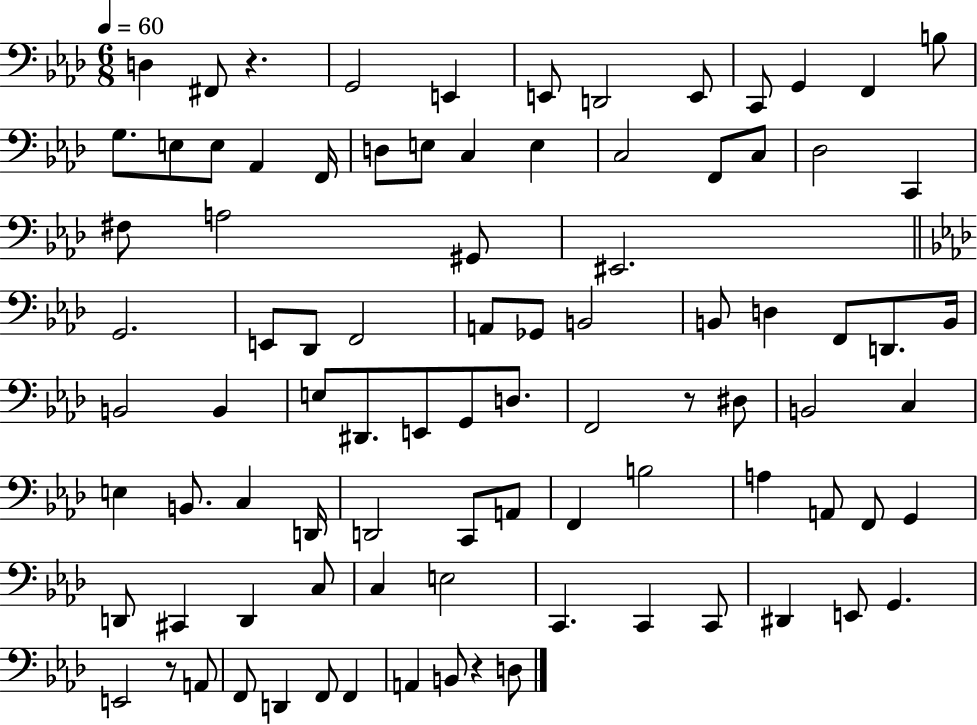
X:1
T:
M:6/8
L:1/8
Q:1/4=60
K:Ab clef=bass
=D,2 ^F,, z3 | G,,4 =E,,2 | =E,, =D,,4 =E,, | C,, G,,2 F,,2 =B, |
G,3/2 =E, =E, A,,2 F,,/2 | =D, =E, C,2 =E,2 | C,4 F,, C, | D,4 C,,2 |
^F, =A,4 ^G,, | ^E,,6 ||
K:Fm clef=bass
G,,6 | =E,, D,, F,,4 | =A,, _G,, =B,,4 | =B,, =D,2 F,, =D,,3/2 =B,,/2 |
=B,,4 =B,,2 | =E, ^D,,3/2 =E,, G,, =D,3/2 | F,,4 z ^D, | =B,,4 C,2 |
=E,2 =B,,3/2 C,2 =D,,/2 | =D,,4 C,, =A,, | F,,2 =B,4 | =A,2 =A,, F,, G,,2 |
=D,, ^C,,2 =D,,2 =C, | C,2 =E,4 | C,,3 C,,2 C,, | ^D,,2 =E,, G,,3 |
=E,,4 z =A,, | F,, =D,,2 F,, F,,2 | =A,,2 =B,, z2 =D, |]